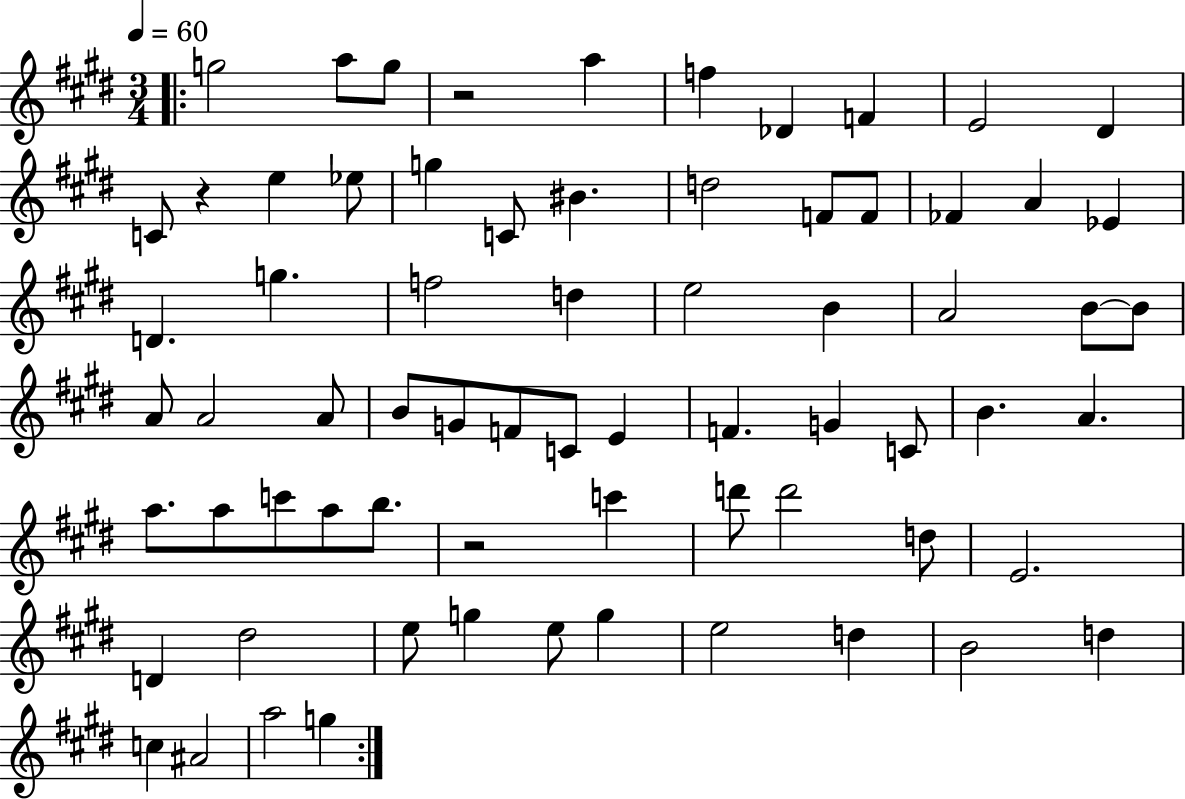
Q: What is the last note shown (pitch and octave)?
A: G5